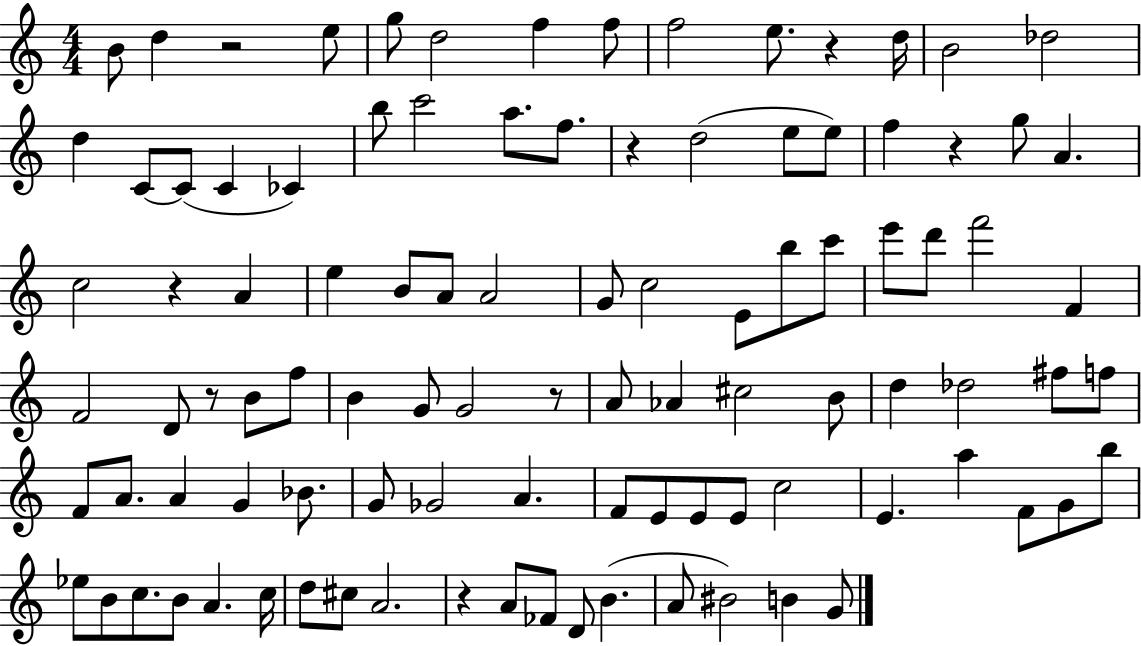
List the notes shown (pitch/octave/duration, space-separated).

B4/e D5/q R/h E5/e G5/e D5/h F5/q F5/e F5/h E5/e. R/q D5/s B4/h Db5/h D5/q C4/e C4/e C4/q Cb4/q B5/e C6/h A5/e. F5/e. R/q D5/h E5/e E5/e F5/q R/q G5/e A4/q. C5/h R/q A4/q E5/q B4/e A4/e A4/h G4/e C5/h E4/e B5/e C6/e E6/e D6/e F6/h F4/q F4/h D4/e R/e B4/e F5/e B4/q G4/e G4/h R/e A4/e Ab4/q C#5/h B4/e D5/q Db5/h F#5/e F5/e F4/e A4/e. A4/q G4/q Bb4/e. G4/e Gb4/h A4/q. F4/e E4/e E4/e E4/e C5/h E4/q. A5/q F4/e G4/e B5/e Eb5/e B4/e C5/e. B4/e A4/q. C5/s D5/e C#5/e A4/h. R/q A4/e Fb4/e D4/e B4/q. A4/e B#4/h B4/q G4/e